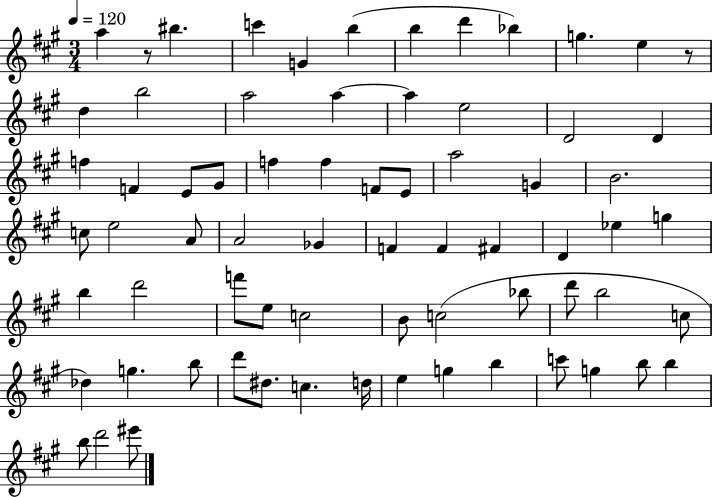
A5/q R/e B#5/q. C6/q G4/q B5/q B5/q D6/q Bb5/q G5/q. E5/q R/e D5/q B5/h A5/h A5/q A5/q E5/h D4/h D4/q F5/q F4/q E4/e G#4/e F5/q F5/q F4/e E4/e A5/h G4/q B4/h. C5/e E5/h A4/e A4/h Gb4/q F4/q F4/q F#4/q D4/q Eb5/q G5/q B5/q D6/h F6/e E5/e C5/h B4/e C5/h Bb5/e D6/e B5/h C5/e Db5/q G5/q. B5/e D6/e D#5/e. C5/q. D5/s E5/q G5/q B5/q C6/e G5/q B5/e B5/q B5/e D6/h E#6/e